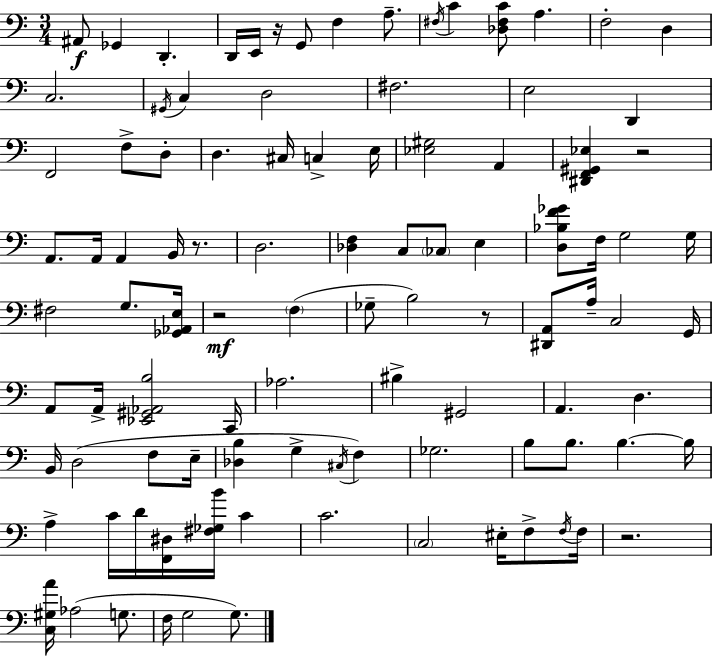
X:1
T:
M:3/4
L:1/8
K:Am clef=bass
!f!^A,, _G,,2 .D,,3 | D,,/2 E,,/2 z/2 G,, F,2 !tenuto!A,3/2 | {/^F,/2} C2 [_D,^F,C] A,3 | .F,4 D,2 |
C,6 | {/^G,,/2} C,2 D,4 | ^F,6 | E,4 D,,2 |
F,,4 !accent!F, .D, | D,3 ^C,/2 !accent!=C,2 E,/2 | [_E,^G,]4 A,,2 | [^D,,F,,^G,,_E,]2 z4 |
A,,3/2 A,,/2 A,,2 B,,/2 z3/2 | D,6 | [_D,F,]2 C, _C, E,2 | [D,_B,F_G] F,/2 =G,4 =G,/2 |
^F,4 G,3/2 [_G,,_A,,E,]/2 | !mf!z4 (F,2 | !tenuto!_G, B,4) z | [^D,,A,,] !tenuto!A,/2 C,4 G,,/2 |
A,, !accent!A,,/2 [_E,,^G,,_A,,B,]4 C,,/2 | _A,6 | !accent!^B,2 ^G,,4 | A,,3 D,3 |
B,,/2 (D,4 F, !tenuto!E,/2 | [_D,B,]2 !accent!G,2 {/^C,/2} F,2) | _G,6 | B, B,3/2 B,3- B,/2 |
!accent!A,2 C/2 D/2 [F,,^D,]/2 [^F,_G,B]/2 C2 | C6 | C,4 .^E,/2 !accent!F, {/F,/2} F,/2 | z6 |
[C,^G,A]/2 (_A,4 =G,3/2 | F,/2 G,4 G,3/2) |]